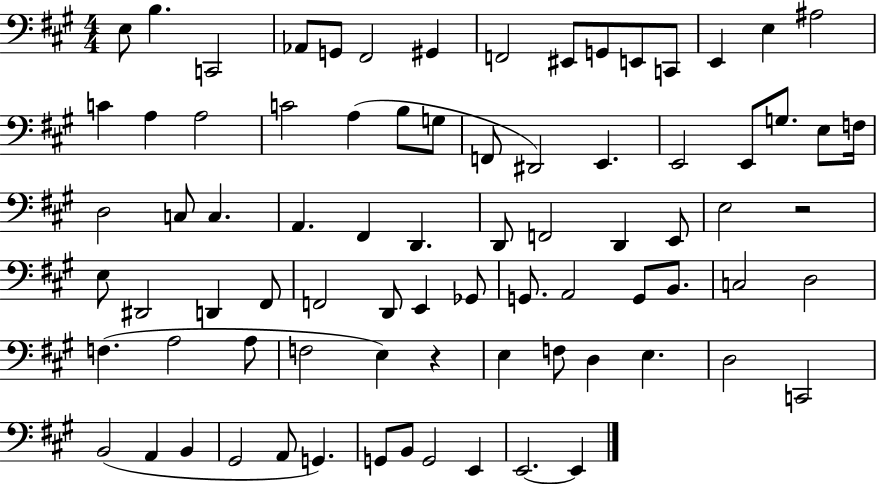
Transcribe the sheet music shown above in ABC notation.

X:1
T:
M:4/4
L:1/8
K:A clef=bass
E, B,3 =C,,4 | _A,, =G,, F,,4 ^G,,2 | =F,,4 ^E,, =G,, =E,, =C,, | E,,2 E,2 ^A,4 |
=C2 A,2 A,4 | =C4 (A,2 B, =G, | =F,, ^D,,4) E,,3 | E,,4 E,, =G,3/2 E, =F,/2 |
D,4 =C, =C,3 | A,,3 F,,2 D,,3 | D,, =F,,4 D,,2 E,, | E,4 z4 |
E, ^D,,4 =D,,2 F,, | =F,,4 D,, E,,2 _G,, | =G,,3/2 A,,4 =G,, B,,3/2 | =C,4 D,4 |
(=F,3 A,4 A, | =F,4 E,2) z2 | E,2 =F, D,2 E,3 | D,4 =C,,4 |
(B,,4 A,,2 B,,2 | G,,4 A,, =G,,3) | =G,, B,, =G,,4 E,,2 | E,,6- E,,2 |]